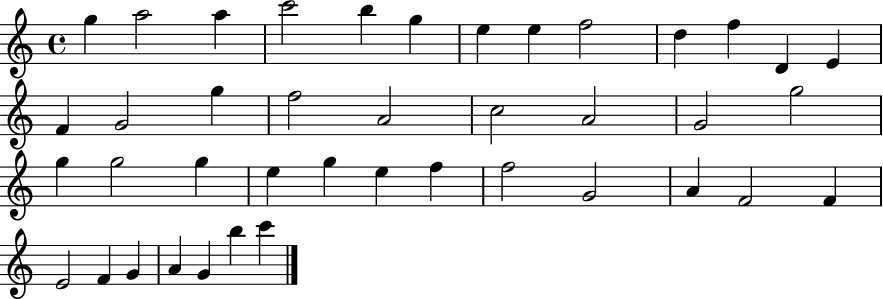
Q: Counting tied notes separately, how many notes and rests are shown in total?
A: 41